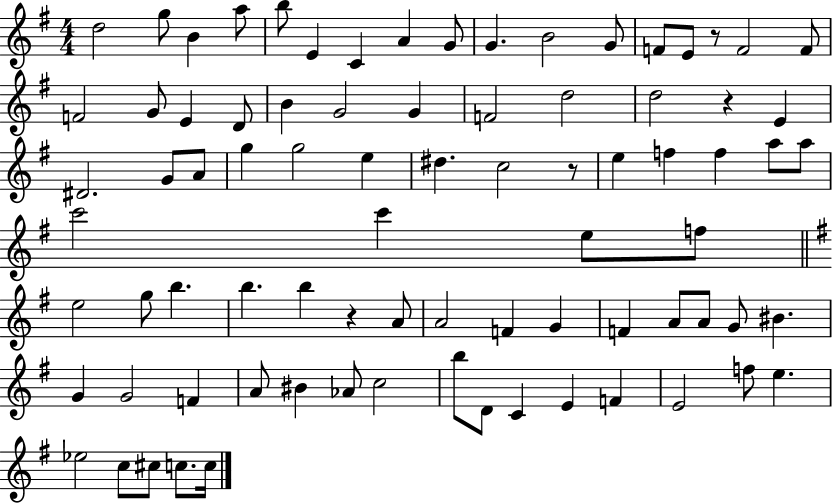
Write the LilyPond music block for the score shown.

{
  \clef treble
  \numericTimeSignature
  \time 4/4
  \key g \major
  d''2 g''8 b'4 a''8 | b''8 e'4 c'4 a'4 g'8 | g'4. b'2 g'8 | f'8 e'8 r8 f'2 f'8 | \break f'2 g'8 e'4 d'8 | b'4 g'2 g'4 | f'2 d''2 | d''2 r4 e'4 | \break dis'2. g'8 a'8 | g''4 g''2 e''4 | dis''4. c''2 r8 | e''4 f''4 f''4 a''8 a''8 | \break c'''2 c'''4 e''8 f''8 | \bar "||" \break \key g \major e''2 g''8 b''4. | b''4. b''4 r4 a'8 | a'2 f'4 g'4 | f'4 a'8 a'8 g'8 bis'4. | \break g'4 g'2 f'4 | a'8 bis'4 aes'8 c''2 | b''8 d'8 c'4 e'4 f'4 | e'2 f''8 e''4. | \break ees''2 c''8 cis''8 c''8. c''16 | \bar "|."
}